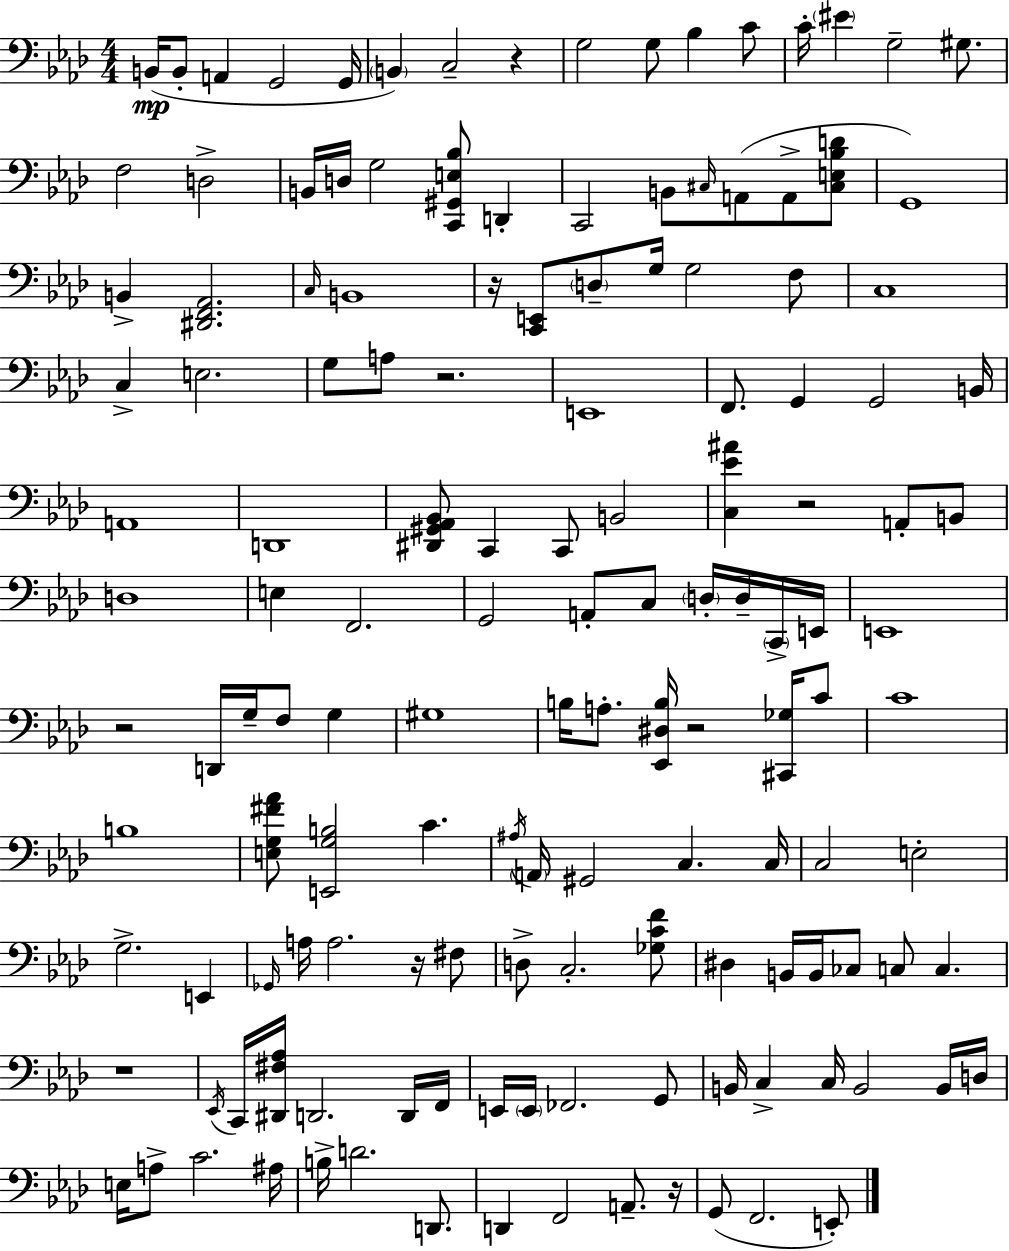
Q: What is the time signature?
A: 4/4